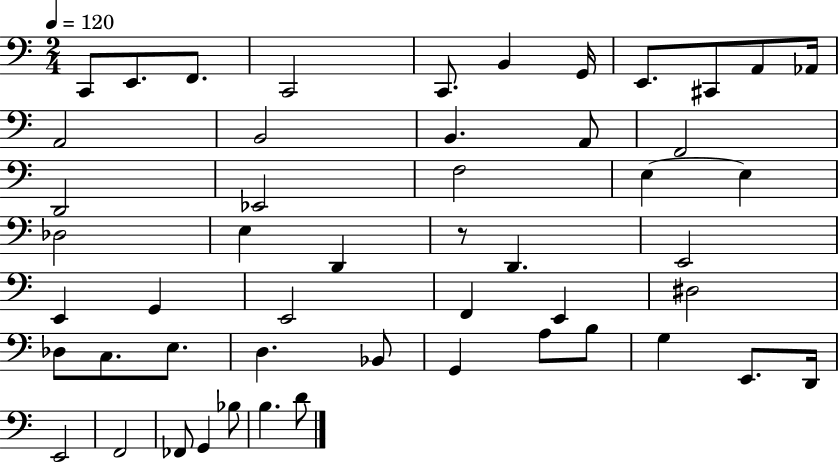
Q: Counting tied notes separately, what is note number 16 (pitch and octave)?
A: F2